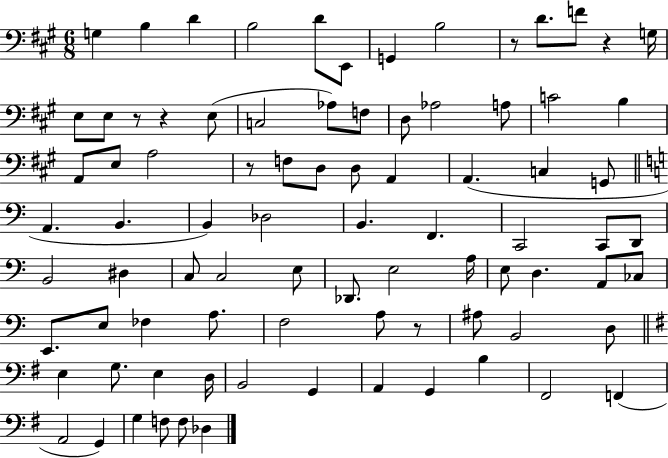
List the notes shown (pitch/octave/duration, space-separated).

G3/q B3/q D4/q B3/h D4/e E2/e G2/q B3/h R/e D4/e. F4/e R/q G3/s E3/e E3/e R/e R/q E3/e C3/h Ab3/e F3/e D3/e Ab3/h A3/e C4/h B3/q A2/e E3/e A3/h R/e F3/e D3/e D3/e A2/q A2/q. C3/q G2/e A2/q. B2/q. B2/q Db3/h B2/q. F2/q. C2/h C2/e D2/e B2/h D#3/q C3/e C3/h E3/e Db2/e. E3/h A3/s E3/e D3/q. A2/e Cb3/e E2/e. E3/e Fb3/q A3/e. F3/h A3/e R/e A#3/e B2/h D3/e E3/q G3/e. E3/q D3/s B2/h G2/q A2/q G2/q B3/q F#2/h F2/q A2/h G2/q G3/q F3/e F3/e Db3/q